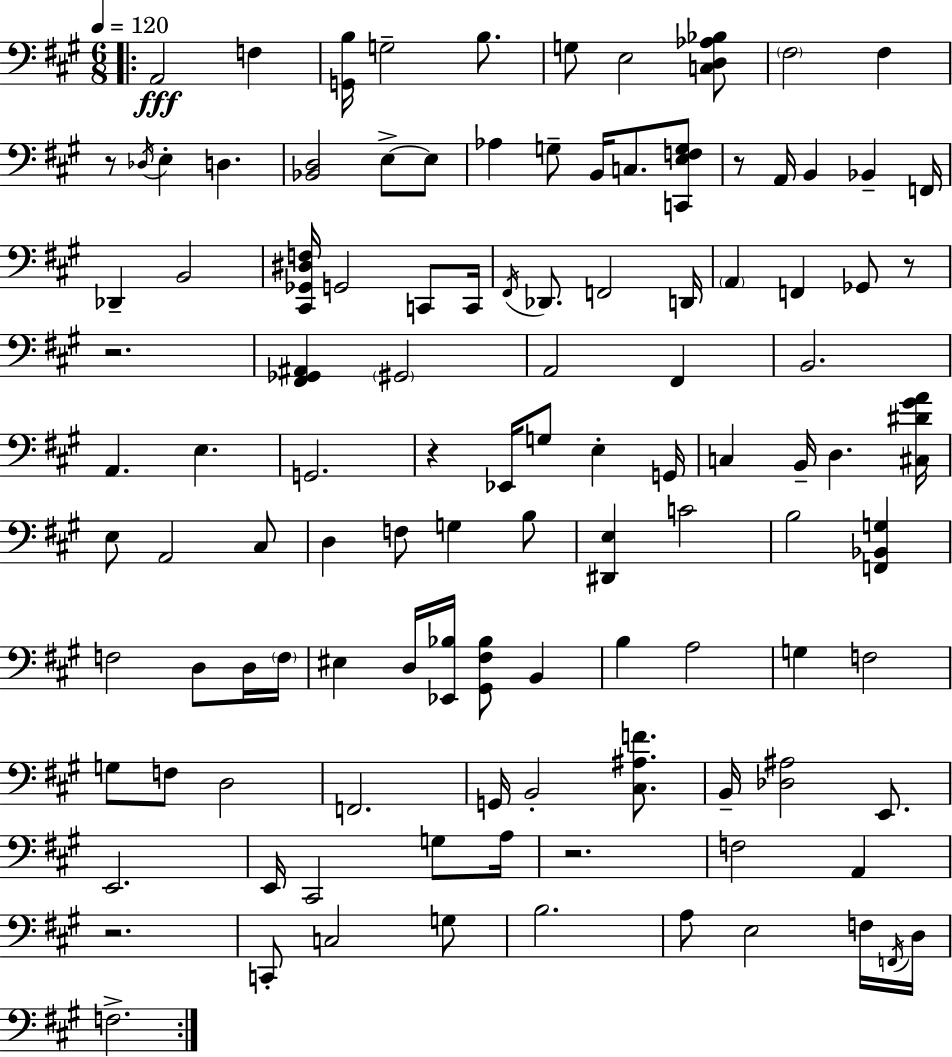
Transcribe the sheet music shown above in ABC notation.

X:1
T:
M:6/8
L:1/8
Q:1/4=120
K:A clef=bass
|: !fff!A,,4 =F,2 | [=G,,B,]/2 !tenuto!=G,4 B,3/2 | =G, E,4 [=C,D,_A,_B,] | F,4 F,2 |
z {/_D,/2} .E,2 =D,3 | [_B,,D,]4 !accent!E,- E, | _A,2 !tenuto!=G, B,,/2 =C,3/2 [=C,,E,=F,=G,] | z A,,/2 B,,2 !tenuto!_B,,2 =F,,/2 |
!tenuto!_D,,2 B,,4 | [C,,_G,,^D,=F,]/2 =G,,4 =C,, =C,,/2 | {/F,,/2} _D,,3/2 =F,,4 =D,,/2 | A,,2 =F,,2 _G,, z |
z6 | [F,,_G,,^A,,]2 ^G,,4 | A,,4 F,,2 | B,,6 |
A,,3 E,3 | =G,,6 | z2 _E,,/2 =G, .=E,2 =G,,/2 | =C,2 !tenuto!B,,/2 D,3 [^C,^DGA]/2 |
E, A,,4 C, | D,2 =F, =G,2 B, | [^D,,E,]2 =C4 | B,4 [=F,,_B,,=G,]2 |
=F,4 D, D,/2 =F,/2 | ^E,2 D,/2 [_E,,_B,]/2 [G,,F,_B,] =B,,2 | B,2 A,4 | =G,2 =F,4 |
=G, =F, D,4 | =F,,6 | =G,,/2 .B,,4 [C,^A,=F]3/2 | !tenuto!B,,/2 [_D,^A,]4 E,,3/2 |
E,,6 | E,,/2 C,,4 =G, A,/2 | z6 | =F,4 A,,2 |
z6 | .=C,, =C,4 =G, | B,6 | A, E,4 =F,/2 {/=F,,/2} D,/2 |
!accent!=F,6 :|